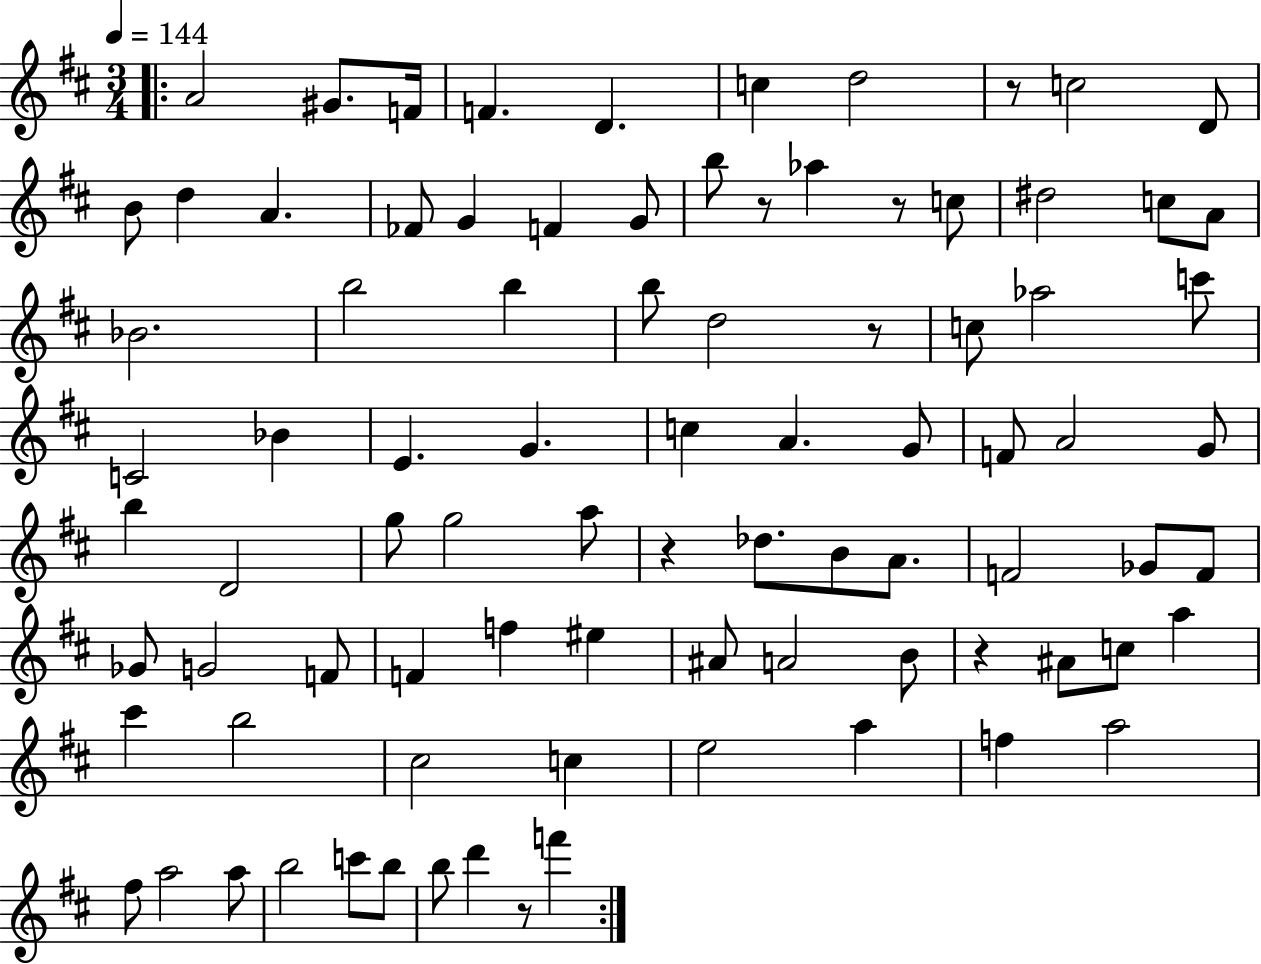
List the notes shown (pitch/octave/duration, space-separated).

A4/h G#4/e. F4/s F4/q. D4/q. C5/q D5/h R/e C5/h D4/e B4/e D5/q A4/q. Fb4/e G4/q F4/q G4/e B5/e R/e Ab5/q R/e C5/e D#5/h C5/e A4/e Bb4/h. B5/h B5/q B5/e D5/h R/e C5/e Ab5/h C6/e C4/h Bb4/q E4/q. G4/q. C5/q A4/q. G4/e F4/e A4/h G4/e B5/q D4/h G5/e G5/h A5/e R/q Db5/e. B4/e A4/e. F4/h Gb4/e F4/e Gb4/e G4/h F4/e F4/q F5/q E#5/q A#4/e A4/h B4/e R/q A#4/e C5/e A5/q C#6/q B5/h C#5/h C5/q E5/h A5/q F5/q A5/h F#5/e A5/h A5/e B5/h C6/e B5/e B5/e D6/q R/e F6/q